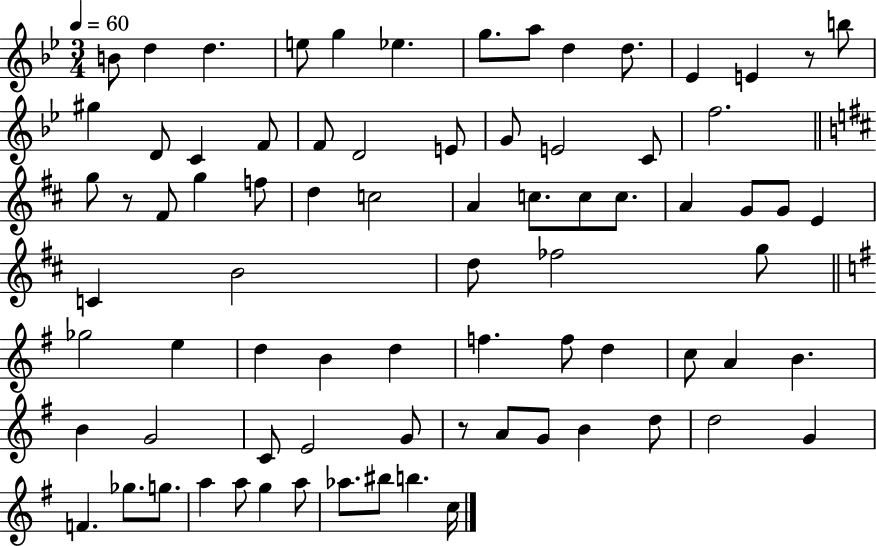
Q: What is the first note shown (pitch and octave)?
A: B4